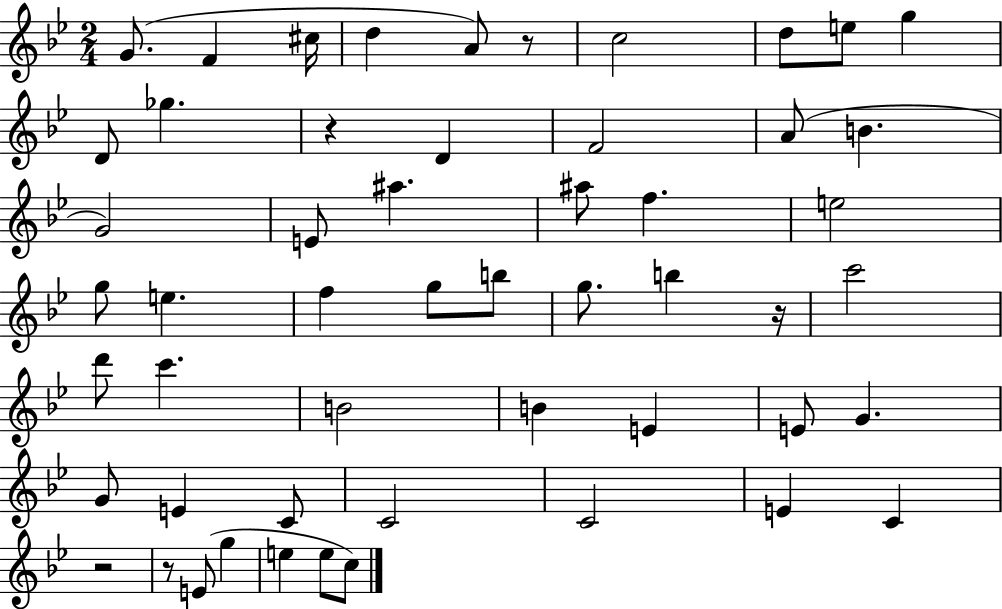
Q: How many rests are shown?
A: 5